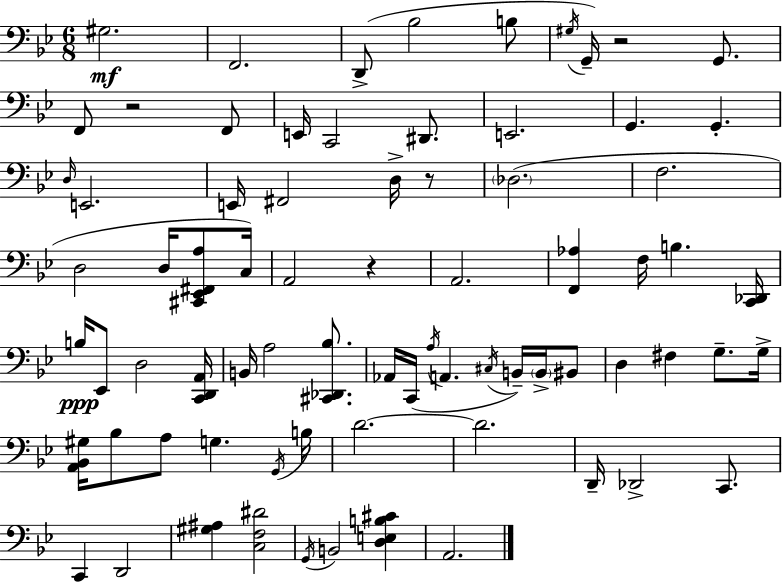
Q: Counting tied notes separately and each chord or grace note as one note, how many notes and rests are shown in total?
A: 75